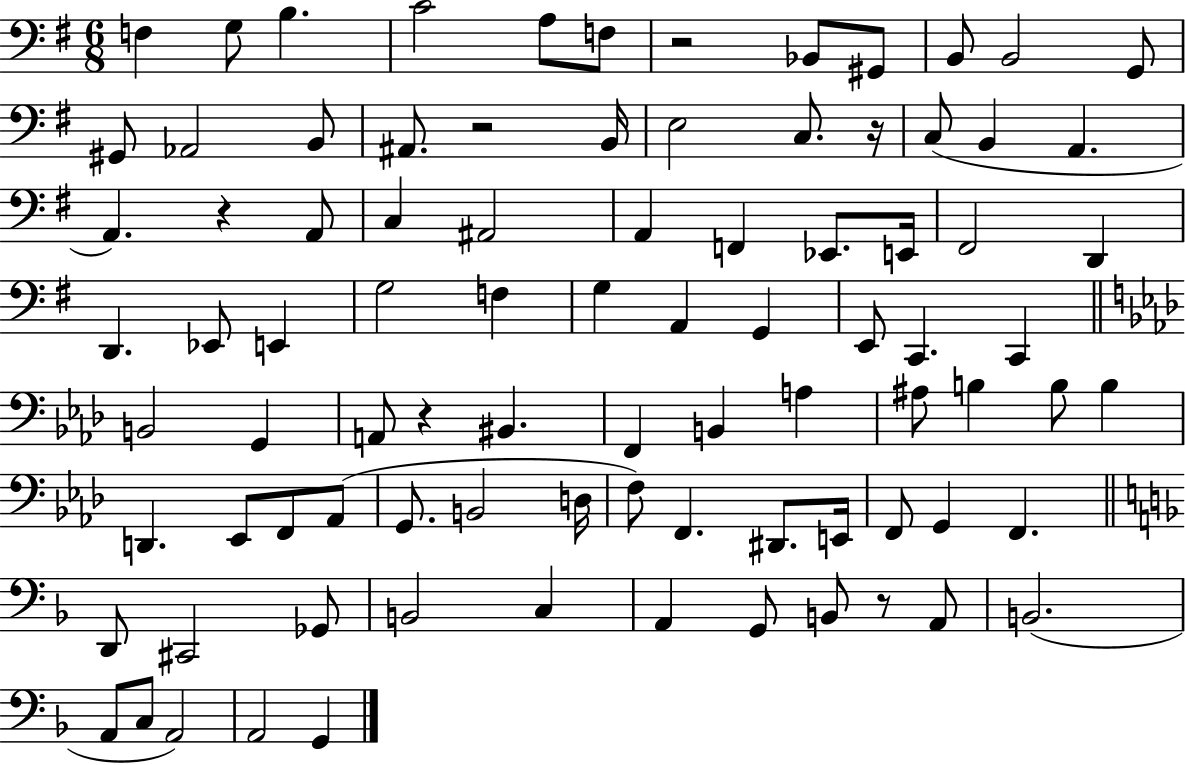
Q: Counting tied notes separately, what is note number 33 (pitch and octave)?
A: Eb2